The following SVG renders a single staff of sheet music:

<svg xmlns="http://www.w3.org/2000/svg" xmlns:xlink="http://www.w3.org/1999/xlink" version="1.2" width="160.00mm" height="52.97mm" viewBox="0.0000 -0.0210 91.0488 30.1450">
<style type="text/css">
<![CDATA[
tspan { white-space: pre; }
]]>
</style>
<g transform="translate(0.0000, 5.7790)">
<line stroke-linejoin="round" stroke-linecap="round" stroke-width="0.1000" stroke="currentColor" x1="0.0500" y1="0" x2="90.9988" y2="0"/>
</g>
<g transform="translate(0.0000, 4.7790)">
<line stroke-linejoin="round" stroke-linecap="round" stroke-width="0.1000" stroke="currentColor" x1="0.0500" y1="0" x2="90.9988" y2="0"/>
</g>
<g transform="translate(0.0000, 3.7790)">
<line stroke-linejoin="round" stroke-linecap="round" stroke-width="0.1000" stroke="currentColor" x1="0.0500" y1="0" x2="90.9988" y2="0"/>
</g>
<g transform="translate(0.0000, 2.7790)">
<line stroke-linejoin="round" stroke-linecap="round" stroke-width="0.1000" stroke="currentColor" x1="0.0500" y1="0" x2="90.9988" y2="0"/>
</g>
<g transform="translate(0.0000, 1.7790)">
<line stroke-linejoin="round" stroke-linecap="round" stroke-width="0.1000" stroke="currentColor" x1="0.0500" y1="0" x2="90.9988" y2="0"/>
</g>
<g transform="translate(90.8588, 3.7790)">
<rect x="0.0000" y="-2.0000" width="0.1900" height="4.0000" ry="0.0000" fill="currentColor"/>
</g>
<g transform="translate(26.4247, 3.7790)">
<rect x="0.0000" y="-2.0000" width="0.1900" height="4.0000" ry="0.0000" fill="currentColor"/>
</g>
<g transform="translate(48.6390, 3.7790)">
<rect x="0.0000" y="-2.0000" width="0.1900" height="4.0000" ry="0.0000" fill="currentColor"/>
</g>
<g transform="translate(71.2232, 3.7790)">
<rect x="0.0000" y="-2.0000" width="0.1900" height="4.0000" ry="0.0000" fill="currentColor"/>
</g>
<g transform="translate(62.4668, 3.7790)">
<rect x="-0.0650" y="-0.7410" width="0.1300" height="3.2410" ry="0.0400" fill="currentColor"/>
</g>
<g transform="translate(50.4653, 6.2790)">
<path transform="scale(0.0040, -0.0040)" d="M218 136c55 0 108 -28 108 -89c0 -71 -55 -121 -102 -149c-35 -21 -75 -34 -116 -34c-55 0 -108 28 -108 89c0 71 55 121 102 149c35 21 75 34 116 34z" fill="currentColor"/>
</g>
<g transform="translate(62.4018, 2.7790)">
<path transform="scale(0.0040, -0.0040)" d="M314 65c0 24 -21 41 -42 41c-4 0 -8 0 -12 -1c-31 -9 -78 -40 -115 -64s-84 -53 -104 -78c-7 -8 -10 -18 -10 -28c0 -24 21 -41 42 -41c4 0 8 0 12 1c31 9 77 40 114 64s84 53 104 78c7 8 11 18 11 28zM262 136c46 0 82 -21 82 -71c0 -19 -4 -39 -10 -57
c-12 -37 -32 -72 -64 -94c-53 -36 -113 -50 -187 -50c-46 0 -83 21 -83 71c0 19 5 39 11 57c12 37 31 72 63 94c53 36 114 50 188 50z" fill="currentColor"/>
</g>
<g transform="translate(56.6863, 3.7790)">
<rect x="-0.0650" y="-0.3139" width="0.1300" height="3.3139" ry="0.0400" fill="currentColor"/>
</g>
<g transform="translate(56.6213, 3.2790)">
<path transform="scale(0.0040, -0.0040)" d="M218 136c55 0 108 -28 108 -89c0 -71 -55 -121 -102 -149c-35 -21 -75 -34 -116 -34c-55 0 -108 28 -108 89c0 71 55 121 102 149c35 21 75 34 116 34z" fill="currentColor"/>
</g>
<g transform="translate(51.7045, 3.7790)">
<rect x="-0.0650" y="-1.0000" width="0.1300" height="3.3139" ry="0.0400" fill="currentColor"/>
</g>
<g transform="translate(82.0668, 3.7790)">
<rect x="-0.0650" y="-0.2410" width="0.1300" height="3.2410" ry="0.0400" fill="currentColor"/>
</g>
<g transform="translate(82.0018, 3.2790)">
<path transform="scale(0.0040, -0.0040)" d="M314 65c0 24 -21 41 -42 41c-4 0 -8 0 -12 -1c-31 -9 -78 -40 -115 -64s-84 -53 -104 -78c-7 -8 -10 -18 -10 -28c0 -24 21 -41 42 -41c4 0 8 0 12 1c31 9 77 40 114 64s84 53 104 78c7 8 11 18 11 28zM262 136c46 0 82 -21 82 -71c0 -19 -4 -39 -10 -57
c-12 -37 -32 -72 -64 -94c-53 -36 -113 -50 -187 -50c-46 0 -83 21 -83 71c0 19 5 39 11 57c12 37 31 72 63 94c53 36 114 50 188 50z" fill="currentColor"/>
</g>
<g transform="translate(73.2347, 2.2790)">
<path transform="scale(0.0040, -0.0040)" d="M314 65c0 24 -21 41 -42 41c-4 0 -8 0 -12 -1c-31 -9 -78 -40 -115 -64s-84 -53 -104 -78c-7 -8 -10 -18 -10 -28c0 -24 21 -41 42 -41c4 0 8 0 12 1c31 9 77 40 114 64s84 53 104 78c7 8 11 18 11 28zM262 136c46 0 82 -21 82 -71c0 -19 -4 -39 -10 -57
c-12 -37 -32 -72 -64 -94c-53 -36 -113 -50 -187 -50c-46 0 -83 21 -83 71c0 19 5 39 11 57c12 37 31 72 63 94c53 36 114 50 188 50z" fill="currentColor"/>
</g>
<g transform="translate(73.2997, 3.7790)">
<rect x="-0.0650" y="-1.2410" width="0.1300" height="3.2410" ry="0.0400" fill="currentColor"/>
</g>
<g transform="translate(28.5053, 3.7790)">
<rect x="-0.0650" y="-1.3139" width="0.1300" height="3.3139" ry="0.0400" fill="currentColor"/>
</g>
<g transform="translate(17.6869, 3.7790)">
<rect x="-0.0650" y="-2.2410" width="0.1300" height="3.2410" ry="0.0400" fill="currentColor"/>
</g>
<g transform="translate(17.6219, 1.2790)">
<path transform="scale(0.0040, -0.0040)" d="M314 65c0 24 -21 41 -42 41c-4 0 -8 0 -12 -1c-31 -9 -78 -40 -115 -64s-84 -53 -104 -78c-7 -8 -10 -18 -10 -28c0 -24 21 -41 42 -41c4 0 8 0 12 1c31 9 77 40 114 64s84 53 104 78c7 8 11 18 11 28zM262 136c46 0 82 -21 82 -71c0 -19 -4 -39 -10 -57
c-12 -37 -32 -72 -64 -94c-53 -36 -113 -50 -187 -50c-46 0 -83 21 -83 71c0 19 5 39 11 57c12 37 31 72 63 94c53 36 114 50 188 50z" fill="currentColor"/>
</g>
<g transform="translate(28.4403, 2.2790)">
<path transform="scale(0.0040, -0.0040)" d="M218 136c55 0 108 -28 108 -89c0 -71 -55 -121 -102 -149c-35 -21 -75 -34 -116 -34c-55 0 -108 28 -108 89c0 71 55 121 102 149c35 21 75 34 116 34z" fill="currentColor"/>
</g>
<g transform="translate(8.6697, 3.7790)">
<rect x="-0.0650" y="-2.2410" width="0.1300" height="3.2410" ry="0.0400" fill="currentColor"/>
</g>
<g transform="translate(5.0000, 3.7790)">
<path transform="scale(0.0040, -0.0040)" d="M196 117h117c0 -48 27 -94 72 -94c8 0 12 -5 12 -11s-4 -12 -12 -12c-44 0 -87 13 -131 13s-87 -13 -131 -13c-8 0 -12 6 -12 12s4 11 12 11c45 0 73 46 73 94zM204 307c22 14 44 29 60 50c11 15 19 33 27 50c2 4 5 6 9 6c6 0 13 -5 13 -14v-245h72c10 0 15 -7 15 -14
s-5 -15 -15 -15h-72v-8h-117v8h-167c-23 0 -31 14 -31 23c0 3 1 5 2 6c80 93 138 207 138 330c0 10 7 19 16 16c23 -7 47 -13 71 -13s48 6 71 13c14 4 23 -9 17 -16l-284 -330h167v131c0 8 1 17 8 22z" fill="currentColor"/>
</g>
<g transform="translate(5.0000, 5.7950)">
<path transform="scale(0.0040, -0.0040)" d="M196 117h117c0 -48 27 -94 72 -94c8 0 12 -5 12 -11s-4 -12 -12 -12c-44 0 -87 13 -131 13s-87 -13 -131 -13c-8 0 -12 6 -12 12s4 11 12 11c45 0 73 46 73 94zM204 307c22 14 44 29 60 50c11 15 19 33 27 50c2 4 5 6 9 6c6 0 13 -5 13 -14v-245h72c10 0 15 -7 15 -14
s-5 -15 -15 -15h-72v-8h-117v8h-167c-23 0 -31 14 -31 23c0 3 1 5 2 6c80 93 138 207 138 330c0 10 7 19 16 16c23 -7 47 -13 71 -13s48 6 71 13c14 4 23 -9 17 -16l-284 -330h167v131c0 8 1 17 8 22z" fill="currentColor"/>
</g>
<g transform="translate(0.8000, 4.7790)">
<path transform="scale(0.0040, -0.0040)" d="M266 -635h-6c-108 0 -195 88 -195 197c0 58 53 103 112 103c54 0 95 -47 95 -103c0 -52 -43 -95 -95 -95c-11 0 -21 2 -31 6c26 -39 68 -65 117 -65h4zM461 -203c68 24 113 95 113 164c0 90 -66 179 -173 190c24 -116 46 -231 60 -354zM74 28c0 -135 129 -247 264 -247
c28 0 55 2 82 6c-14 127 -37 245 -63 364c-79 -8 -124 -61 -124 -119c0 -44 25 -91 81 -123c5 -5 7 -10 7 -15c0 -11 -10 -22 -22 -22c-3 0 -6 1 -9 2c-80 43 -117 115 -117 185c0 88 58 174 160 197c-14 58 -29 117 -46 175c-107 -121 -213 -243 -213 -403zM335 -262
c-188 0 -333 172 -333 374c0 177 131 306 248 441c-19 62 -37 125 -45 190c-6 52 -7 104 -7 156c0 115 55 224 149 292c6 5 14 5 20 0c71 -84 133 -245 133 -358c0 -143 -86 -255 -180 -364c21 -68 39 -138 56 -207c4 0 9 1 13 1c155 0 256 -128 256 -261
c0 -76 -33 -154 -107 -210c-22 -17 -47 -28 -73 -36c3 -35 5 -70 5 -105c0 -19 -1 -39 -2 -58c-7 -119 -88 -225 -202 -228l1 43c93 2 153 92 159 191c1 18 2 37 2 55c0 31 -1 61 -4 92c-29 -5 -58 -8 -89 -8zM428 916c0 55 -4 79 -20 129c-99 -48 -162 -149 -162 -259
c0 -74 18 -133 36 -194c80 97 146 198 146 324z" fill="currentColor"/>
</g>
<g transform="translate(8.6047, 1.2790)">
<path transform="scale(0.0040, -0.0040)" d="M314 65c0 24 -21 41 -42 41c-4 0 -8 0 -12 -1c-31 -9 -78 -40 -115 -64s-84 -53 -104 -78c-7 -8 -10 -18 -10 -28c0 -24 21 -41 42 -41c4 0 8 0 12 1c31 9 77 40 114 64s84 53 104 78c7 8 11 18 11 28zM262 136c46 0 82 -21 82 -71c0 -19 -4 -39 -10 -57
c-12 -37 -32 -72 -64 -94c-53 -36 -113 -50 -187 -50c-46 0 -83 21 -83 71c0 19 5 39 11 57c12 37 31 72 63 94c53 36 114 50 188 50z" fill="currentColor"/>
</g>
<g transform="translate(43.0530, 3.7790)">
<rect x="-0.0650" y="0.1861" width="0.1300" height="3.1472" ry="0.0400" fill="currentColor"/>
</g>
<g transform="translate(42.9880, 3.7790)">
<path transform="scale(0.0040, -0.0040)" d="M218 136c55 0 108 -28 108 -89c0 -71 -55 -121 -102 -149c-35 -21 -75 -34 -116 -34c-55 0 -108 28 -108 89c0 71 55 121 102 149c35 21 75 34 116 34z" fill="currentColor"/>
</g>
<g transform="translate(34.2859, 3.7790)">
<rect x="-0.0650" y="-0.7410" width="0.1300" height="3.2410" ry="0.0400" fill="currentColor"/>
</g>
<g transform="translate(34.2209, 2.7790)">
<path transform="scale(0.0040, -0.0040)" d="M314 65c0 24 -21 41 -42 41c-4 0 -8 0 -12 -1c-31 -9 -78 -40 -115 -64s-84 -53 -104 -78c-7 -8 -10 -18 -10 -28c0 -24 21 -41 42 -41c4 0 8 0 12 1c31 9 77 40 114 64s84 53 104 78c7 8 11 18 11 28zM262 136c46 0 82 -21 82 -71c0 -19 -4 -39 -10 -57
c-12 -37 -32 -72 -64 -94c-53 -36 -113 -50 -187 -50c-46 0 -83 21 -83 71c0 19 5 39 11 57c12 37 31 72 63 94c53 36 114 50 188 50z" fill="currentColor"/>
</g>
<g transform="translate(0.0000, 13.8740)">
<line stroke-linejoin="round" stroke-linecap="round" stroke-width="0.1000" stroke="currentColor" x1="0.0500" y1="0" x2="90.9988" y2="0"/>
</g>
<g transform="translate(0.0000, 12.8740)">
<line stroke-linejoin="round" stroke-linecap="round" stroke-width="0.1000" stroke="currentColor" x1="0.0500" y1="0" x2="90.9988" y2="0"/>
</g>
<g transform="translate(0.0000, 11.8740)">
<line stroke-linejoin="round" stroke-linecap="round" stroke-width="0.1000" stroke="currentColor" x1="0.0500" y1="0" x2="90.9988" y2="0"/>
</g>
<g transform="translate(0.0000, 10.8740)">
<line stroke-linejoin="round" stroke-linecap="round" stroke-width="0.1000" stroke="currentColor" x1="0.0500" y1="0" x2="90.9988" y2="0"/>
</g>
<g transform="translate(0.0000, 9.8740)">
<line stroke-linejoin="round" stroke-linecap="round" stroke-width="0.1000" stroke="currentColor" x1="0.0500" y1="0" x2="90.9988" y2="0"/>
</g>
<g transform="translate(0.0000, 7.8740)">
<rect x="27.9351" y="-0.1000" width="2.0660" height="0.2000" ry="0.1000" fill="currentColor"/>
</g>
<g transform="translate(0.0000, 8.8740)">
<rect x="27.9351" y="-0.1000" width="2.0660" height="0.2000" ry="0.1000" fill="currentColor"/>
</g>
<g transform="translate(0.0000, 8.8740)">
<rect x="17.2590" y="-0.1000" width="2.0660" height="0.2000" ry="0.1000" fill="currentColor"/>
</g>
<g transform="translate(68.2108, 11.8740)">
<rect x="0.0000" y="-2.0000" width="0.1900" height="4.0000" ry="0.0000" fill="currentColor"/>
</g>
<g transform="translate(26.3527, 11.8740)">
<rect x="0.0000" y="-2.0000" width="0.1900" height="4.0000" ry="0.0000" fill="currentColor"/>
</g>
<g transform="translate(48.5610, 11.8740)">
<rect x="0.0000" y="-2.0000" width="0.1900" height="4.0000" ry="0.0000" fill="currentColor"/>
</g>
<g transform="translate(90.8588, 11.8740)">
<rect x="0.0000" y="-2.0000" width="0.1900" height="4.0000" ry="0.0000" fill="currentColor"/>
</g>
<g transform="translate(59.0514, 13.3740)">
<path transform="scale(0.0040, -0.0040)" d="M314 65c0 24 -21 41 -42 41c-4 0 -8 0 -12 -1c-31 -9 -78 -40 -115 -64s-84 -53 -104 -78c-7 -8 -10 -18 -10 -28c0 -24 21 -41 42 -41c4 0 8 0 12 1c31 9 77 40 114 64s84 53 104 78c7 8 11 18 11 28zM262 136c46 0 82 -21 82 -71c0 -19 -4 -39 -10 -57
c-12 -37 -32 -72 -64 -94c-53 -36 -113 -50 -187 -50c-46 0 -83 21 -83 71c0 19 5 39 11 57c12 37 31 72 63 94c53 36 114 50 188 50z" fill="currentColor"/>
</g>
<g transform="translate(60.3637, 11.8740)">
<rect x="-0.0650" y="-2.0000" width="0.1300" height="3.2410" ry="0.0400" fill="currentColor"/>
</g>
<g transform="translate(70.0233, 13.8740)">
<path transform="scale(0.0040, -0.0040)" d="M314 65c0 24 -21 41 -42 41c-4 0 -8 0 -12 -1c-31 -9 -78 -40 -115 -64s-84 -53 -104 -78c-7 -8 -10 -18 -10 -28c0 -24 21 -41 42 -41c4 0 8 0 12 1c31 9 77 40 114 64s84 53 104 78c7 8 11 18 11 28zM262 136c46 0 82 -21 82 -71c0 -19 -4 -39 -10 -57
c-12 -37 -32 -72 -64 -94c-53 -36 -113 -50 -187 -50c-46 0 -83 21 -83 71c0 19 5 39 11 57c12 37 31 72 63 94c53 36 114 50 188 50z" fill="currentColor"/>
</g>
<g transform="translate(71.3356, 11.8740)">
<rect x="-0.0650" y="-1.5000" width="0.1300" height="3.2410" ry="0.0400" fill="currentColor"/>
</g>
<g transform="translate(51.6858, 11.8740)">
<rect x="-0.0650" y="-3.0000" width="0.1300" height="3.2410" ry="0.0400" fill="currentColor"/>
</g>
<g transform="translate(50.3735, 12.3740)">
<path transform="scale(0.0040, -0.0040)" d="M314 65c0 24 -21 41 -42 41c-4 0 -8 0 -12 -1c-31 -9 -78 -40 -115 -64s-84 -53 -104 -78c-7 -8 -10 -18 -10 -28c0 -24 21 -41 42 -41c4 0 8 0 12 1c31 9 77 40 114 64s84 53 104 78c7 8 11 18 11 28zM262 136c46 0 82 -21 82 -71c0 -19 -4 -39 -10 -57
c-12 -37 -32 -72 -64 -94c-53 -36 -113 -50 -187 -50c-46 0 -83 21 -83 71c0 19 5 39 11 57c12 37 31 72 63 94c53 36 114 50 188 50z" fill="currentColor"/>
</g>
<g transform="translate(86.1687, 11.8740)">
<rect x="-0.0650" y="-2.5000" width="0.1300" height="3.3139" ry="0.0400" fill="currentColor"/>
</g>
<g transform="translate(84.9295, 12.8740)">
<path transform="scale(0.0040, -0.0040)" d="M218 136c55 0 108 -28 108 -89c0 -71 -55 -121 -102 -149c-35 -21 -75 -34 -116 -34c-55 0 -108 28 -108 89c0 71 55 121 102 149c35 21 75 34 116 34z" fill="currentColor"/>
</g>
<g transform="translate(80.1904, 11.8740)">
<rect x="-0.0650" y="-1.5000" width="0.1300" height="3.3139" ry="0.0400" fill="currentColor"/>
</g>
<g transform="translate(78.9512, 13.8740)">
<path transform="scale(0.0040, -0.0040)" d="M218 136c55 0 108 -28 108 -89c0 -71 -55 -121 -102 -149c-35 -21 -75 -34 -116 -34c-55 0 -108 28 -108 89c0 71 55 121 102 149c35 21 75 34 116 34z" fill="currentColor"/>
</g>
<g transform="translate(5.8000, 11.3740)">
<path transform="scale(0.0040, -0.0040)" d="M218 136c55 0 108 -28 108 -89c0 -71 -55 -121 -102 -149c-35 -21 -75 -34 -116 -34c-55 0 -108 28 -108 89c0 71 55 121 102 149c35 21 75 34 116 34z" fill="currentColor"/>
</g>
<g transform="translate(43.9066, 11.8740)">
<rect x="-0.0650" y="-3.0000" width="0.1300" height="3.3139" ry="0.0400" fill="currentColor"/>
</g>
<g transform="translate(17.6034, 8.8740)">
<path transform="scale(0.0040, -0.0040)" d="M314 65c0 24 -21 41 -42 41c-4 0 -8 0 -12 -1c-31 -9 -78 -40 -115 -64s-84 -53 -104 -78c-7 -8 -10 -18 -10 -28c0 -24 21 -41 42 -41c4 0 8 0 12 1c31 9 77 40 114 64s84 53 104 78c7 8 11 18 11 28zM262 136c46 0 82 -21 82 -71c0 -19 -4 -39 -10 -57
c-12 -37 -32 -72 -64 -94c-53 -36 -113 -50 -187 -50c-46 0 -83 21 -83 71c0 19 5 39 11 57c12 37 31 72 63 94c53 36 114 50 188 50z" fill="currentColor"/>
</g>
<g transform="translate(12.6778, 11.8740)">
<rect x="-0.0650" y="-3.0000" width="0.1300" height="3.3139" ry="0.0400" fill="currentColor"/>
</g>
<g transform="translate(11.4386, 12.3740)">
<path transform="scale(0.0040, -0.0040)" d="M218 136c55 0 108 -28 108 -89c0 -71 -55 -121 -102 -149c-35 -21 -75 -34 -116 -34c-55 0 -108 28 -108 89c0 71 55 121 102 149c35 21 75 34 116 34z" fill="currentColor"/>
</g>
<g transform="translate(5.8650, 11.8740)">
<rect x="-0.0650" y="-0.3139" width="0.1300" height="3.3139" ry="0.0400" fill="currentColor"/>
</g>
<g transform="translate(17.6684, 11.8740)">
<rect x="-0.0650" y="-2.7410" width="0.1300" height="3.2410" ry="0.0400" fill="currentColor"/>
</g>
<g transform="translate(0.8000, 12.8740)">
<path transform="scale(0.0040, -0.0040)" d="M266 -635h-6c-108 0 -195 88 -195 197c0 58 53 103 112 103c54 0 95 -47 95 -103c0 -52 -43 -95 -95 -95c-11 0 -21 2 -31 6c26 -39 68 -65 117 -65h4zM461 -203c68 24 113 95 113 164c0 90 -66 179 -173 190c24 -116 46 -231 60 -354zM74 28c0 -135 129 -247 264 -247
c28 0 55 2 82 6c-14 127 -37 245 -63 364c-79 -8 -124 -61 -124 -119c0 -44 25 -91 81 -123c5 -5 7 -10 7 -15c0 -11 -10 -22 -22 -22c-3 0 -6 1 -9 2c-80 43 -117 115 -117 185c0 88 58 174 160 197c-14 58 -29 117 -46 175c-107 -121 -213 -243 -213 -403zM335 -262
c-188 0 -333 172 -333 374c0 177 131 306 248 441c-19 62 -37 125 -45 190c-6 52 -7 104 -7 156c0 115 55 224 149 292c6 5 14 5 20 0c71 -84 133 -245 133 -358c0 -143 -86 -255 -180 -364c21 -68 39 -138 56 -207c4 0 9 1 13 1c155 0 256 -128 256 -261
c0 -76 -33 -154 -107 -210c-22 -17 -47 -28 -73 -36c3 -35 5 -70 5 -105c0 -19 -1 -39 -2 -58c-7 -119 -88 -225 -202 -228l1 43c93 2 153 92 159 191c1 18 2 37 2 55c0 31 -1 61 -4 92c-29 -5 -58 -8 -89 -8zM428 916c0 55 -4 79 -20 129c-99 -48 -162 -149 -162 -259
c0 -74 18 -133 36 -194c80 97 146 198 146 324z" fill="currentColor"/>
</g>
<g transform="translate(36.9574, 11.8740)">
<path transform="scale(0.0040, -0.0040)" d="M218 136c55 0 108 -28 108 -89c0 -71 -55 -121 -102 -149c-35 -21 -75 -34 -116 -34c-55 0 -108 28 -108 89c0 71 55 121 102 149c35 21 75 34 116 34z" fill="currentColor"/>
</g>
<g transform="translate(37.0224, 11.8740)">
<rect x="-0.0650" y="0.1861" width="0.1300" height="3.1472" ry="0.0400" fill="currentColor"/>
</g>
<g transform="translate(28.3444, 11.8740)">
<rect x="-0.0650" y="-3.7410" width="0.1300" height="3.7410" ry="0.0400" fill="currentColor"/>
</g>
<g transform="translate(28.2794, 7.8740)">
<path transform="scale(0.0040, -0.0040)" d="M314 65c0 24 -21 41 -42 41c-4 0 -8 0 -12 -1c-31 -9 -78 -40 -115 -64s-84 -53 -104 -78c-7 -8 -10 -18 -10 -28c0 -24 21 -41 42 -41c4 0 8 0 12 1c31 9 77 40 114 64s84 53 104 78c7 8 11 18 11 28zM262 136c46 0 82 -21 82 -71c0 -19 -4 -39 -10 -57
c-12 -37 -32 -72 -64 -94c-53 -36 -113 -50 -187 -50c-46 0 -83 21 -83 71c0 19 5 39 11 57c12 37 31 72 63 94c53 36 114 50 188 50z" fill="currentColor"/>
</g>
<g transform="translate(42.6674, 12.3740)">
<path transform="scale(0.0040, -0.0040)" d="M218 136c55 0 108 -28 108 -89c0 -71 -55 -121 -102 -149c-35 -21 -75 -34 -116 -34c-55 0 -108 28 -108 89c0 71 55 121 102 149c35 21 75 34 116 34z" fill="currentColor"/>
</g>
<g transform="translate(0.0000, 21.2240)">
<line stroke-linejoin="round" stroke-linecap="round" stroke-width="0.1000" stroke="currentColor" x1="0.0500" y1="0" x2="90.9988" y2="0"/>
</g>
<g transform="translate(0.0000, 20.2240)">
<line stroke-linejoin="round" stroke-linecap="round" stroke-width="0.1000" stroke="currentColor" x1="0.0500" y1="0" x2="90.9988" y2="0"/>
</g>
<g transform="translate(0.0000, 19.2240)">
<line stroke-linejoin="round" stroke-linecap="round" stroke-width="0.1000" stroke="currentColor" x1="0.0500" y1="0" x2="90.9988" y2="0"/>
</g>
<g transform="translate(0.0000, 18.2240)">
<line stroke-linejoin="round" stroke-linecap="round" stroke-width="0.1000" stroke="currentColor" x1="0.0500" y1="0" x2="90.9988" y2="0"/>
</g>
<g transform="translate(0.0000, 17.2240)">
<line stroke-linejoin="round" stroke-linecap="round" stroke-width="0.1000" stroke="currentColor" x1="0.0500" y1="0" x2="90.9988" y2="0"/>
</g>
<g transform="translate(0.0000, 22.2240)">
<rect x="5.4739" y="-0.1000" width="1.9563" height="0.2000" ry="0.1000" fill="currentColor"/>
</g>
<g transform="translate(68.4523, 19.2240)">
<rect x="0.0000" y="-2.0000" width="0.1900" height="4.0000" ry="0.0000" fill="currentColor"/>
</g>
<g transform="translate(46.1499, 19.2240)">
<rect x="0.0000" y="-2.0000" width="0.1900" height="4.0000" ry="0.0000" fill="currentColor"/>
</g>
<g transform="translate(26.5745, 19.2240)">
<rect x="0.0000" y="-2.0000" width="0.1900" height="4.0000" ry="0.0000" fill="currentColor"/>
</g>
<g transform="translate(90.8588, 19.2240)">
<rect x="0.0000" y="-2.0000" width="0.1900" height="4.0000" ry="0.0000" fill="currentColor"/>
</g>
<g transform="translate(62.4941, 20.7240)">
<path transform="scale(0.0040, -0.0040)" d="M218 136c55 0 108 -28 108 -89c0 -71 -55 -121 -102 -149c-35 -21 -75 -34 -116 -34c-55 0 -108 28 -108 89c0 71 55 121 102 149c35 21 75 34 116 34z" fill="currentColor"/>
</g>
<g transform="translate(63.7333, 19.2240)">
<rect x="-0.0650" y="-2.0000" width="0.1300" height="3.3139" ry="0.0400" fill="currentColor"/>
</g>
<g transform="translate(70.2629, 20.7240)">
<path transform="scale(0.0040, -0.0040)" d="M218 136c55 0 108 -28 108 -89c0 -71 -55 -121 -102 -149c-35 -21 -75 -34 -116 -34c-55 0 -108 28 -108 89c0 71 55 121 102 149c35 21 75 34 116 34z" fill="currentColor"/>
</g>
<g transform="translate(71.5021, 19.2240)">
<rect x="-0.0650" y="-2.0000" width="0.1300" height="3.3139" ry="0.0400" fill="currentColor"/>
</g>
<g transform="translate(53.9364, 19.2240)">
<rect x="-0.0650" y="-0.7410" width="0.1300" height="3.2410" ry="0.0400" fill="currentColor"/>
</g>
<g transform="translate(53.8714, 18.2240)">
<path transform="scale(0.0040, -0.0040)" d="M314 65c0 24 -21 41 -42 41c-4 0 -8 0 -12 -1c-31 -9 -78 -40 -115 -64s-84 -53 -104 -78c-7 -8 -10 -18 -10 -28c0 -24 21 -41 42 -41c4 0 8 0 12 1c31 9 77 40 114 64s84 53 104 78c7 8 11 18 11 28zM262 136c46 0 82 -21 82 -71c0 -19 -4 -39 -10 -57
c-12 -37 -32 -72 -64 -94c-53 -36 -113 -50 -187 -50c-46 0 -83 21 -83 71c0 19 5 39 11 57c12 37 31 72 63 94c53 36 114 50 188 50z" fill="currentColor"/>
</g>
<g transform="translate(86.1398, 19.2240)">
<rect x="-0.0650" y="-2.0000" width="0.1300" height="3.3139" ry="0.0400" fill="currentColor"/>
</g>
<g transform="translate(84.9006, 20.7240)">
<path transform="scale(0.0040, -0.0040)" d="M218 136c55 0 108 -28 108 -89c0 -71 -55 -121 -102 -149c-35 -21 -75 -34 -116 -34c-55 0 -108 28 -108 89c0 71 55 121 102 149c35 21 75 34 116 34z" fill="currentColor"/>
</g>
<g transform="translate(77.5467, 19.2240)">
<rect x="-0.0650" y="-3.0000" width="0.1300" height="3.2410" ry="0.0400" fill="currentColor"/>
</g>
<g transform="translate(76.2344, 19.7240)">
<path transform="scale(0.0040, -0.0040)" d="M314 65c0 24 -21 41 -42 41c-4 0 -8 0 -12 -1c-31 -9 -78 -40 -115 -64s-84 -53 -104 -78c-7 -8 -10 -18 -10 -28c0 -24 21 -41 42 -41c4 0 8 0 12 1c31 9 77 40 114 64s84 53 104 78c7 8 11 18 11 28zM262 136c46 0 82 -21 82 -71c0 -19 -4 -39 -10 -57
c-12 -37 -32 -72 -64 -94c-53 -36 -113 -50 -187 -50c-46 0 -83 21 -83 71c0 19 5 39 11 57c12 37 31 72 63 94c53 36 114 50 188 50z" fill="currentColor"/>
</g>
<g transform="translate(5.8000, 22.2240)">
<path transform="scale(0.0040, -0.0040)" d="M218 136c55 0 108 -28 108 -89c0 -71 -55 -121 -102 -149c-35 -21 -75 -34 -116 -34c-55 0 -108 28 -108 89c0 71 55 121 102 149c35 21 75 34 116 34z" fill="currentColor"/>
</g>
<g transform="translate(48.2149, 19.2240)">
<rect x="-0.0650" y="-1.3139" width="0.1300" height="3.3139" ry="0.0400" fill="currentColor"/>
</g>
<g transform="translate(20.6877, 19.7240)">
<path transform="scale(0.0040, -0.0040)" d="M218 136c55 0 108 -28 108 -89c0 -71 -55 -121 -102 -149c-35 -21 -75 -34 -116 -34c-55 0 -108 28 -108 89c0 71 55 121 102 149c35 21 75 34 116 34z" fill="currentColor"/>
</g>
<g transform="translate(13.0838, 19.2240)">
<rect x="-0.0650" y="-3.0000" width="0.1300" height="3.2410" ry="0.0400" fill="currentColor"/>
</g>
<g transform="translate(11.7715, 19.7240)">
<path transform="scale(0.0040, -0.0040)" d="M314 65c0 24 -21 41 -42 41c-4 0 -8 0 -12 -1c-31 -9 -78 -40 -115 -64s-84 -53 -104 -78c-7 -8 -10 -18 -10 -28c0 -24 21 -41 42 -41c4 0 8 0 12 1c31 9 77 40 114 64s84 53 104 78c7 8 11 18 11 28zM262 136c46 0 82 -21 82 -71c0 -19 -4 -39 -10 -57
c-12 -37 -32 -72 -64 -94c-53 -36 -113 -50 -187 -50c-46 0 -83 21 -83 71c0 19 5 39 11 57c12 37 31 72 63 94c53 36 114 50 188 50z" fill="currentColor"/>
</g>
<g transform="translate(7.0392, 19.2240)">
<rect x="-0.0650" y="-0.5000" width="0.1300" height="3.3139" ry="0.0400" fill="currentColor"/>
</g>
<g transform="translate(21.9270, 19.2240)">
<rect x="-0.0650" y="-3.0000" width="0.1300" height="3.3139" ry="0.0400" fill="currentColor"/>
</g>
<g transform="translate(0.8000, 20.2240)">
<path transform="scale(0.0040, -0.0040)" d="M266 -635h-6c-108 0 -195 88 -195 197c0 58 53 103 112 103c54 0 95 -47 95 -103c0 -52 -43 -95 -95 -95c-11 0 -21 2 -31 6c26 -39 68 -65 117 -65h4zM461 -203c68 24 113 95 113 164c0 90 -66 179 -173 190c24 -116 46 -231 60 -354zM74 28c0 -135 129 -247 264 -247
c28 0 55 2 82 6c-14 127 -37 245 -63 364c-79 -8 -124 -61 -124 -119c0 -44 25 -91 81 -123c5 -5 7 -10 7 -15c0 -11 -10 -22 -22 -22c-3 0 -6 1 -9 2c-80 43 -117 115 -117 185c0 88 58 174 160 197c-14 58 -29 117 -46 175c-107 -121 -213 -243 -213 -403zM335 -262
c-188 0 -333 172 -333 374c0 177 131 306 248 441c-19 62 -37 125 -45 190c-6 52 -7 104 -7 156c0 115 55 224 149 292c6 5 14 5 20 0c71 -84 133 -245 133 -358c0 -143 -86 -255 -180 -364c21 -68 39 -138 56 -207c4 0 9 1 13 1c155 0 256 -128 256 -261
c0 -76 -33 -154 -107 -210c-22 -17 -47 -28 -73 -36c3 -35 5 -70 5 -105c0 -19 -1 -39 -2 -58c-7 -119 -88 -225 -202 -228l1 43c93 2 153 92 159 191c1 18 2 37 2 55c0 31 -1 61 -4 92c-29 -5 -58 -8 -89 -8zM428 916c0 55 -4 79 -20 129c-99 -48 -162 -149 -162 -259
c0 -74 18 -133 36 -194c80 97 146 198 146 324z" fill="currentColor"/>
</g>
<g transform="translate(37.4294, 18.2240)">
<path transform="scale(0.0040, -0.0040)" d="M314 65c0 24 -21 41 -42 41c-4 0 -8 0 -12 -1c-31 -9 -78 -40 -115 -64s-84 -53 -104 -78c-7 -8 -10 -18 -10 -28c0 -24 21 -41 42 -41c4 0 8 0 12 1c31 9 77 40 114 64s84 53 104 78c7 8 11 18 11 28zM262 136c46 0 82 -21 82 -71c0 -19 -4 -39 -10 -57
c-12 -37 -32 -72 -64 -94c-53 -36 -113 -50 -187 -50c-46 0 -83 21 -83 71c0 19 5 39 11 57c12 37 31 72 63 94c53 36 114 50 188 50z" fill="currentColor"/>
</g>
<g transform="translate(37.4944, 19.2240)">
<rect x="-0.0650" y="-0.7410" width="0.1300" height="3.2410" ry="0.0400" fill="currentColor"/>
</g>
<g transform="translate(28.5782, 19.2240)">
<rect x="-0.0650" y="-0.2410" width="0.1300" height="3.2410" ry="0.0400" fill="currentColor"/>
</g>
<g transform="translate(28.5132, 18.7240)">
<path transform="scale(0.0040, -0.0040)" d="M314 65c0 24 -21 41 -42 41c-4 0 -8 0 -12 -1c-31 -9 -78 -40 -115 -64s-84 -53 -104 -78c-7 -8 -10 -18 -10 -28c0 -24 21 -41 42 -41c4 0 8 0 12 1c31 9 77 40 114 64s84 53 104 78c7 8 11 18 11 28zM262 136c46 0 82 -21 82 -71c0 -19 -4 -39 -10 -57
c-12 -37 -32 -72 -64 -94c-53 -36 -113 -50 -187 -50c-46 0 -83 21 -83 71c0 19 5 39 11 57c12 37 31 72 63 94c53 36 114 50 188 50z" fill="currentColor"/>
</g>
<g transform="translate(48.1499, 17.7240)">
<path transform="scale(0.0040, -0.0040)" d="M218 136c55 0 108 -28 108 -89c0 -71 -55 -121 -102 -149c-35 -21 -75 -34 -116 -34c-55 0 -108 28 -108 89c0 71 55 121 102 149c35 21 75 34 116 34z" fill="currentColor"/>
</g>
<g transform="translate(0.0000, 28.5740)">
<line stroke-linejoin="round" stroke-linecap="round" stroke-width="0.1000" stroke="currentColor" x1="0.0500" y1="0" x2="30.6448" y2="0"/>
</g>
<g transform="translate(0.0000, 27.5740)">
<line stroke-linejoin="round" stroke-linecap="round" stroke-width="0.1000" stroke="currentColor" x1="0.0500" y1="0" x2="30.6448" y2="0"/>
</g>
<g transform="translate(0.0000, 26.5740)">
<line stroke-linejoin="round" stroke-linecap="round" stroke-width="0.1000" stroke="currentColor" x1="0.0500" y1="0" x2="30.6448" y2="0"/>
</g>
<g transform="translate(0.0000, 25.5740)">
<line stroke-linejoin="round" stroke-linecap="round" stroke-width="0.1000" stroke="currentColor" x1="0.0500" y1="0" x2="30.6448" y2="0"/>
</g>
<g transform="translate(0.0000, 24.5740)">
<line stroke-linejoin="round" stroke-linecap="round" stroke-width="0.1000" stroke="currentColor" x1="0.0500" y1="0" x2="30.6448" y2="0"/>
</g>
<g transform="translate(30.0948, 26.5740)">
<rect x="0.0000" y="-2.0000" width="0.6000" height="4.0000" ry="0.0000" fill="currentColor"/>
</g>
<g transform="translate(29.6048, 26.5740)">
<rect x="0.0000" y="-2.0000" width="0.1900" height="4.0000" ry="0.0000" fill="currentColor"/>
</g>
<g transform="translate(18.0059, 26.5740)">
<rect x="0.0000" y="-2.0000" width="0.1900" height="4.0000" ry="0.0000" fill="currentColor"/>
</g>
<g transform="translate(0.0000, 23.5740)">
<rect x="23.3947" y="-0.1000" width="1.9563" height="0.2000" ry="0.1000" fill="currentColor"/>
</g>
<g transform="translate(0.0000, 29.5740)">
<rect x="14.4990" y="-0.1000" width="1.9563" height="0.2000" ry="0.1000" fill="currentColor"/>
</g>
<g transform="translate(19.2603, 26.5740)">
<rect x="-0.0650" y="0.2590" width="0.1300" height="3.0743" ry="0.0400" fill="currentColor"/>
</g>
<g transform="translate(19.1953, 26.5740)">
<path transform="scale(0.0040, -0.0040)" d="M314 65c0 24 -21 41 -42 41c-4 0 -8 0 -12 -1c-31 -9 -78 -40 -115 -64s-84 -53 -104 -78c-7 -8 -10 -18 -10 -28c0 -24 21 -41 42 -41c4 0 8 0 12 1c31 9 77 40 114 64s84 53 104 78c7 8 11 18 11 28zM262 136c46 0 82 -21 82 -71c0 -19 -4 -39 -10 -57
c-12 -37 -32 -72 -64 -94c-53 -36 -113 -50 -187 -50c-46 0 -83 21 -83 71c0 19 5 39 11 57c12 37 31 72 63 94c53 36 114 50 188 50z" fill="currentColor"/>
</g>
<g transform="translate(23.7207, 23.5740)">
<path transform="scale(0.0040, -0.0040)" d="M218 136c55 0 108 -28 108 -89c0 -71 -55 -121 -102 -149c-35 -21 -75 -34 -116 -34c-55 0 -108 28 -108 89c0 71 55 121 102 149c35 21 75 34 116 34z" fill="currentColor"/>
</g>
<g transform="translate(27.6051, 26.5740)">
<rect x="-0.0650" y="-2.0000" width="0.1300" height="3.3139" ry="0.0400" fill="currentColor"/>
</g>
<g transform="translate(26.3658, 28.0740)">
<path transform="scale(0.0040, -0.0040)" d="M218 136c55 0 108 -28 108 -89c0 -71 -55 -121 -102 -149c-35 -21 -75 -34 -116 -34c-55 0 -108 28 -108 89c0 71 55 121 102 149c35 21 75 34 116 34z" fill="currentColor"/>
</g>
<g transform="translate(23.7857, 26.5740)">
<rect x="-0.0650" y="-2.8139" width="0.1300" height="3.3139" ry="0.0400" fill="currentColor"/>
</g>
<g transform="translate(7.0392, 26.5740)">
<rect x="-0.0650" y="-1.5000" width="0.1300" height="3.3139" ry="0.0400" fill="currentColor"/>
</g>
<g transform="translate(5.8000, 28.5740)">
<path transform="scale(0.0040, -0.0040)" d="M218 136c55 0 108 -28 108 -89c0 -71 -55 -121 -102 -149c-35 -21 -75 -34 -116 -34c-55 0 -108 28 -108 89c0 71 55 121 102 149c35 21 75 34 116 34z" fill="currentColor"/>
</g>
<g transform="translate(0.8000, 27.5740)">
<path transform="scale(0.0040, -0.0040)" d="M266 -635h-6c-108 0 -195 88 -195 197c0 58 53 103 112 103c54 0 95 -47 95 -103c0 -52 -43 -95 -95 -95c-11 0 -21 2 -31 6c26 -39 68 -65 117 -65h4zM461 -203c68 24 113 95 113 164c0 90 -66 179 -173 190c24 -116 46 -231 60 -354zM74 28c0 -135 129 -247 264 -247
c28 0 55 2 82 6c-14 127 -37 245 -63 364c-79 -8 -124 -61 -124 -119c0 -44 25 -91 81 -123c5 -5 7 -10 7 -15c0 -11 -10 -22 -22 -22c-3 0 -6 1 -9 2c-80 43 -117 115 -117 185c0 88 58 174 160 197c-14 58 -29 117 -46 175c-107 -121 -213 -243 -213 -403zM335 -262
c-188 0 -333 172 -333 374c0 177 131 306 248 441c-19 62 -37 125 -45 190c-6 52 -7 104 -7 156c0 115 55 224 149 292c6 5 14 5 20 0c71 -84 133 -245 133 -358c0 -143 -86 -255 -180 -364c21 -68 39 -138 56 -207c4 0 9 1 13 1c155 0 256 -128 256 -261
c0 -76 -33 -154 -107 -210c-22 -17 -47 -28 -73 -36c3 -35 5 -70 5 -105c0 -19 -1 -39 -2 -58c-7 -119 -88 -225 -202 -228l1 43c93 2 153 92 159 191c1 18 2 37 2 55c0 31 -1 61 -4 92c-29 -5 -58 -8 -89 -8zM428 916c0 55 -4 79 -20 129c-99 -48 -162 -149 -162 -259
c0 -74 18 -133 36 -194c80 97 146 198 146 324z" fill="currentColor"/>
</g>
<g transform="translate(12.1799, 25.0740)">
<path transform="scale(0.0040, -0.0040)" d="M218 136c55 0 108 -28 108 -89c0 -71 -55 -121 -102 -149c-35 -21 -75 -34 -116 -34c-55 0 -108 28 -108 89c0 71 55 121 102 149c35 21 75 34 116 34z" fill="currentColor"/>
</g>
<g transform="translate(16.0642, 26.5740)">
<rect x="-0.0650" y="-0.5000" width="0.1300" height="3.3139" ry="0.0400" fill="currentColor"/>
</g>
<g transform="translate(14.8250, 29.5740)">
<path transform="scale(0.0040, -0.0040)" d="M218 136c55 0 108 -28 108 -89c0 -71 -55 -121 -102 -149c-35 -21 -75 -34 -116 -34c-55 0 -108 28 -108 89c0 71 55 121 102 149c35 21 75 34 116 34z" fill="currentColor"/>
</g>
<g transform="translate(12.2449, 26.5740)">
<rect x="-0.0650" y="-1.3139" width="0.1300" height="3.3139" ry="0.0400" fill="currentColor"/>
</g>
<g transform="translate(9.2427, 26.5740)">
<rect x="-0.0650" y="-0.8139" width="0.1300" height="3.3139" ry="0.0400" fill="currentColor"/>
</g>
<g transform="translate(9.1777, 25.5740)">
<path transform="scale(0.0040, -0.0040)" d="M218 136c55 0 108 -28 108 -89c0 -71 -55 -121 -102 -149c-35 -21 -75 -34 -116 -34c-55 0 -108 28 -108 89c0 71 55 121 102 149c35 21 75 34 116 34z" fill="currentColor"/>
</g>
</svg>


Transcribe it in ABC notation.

X:1
T:
M:4/4
L:1/8
K:C
g4 g4 | e2 d4 B2 | D2 c2 d4 | e4 c4 |
c2 A2 a4 | c'4 B2 A2 | A4 F4 | E4 E2 G2 |
C2 A4 A2 | c4 d4 | e2 d4 F2 | F2 A4 F2 |
E2 d2 e2 C2 | B4 a2 F2 |]